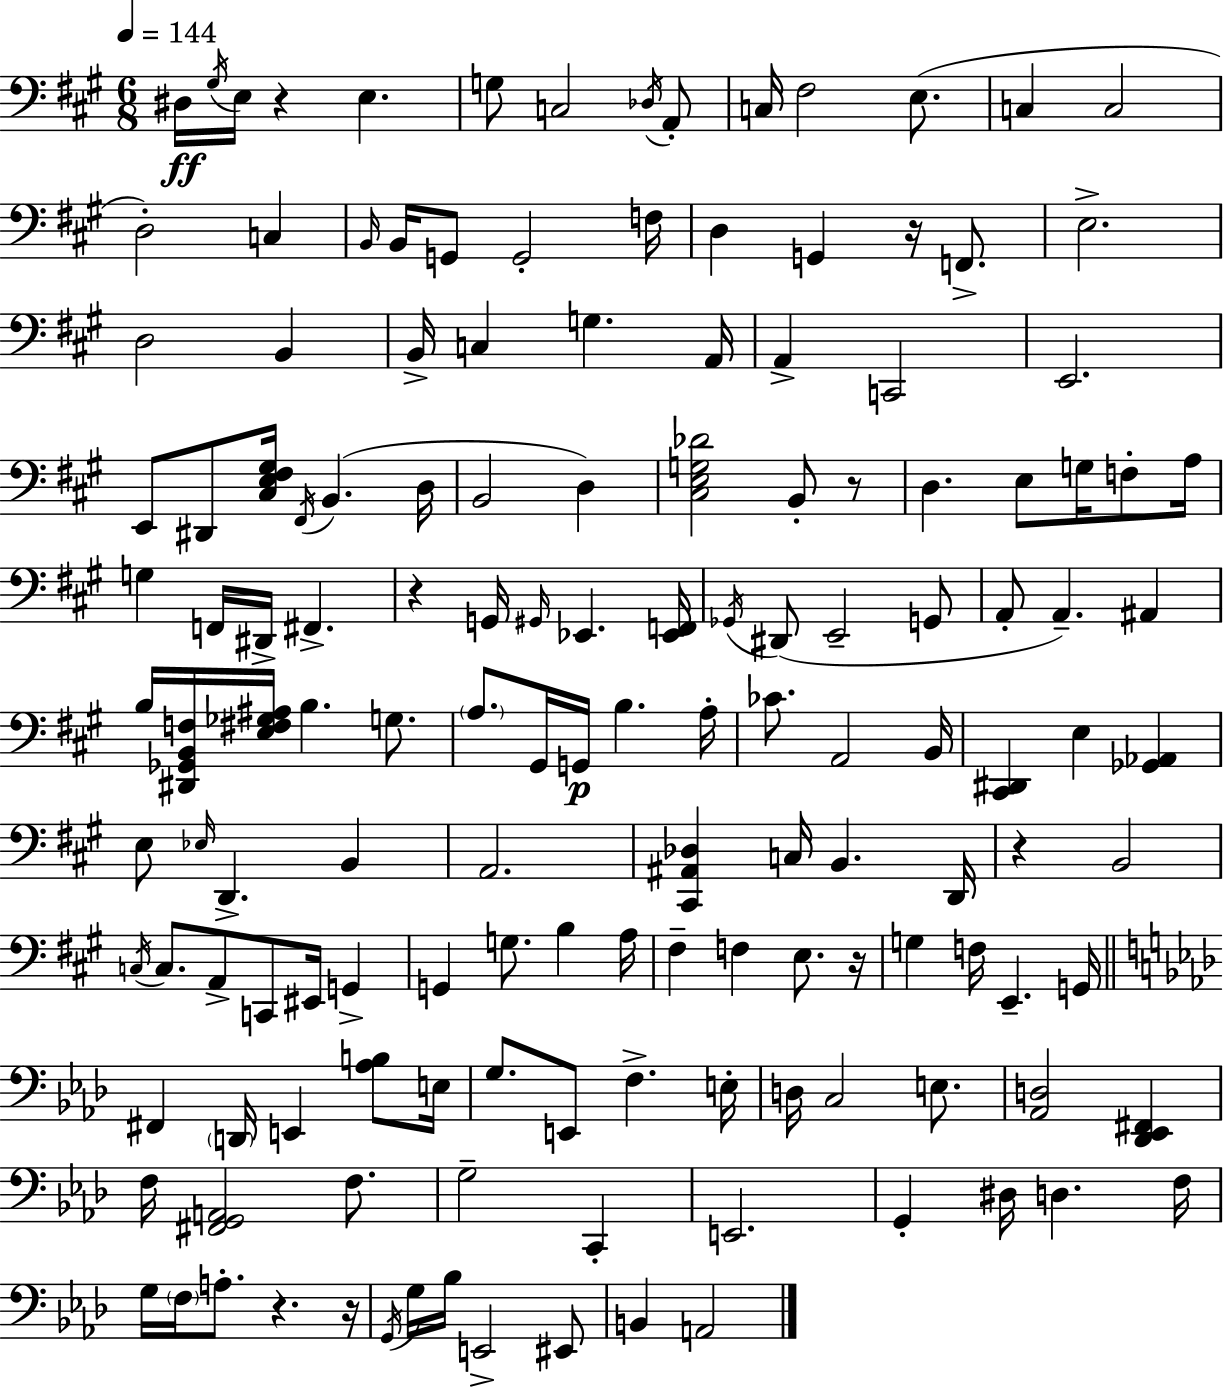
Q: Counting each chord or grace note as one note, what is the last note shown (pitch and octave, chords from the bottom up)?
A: A2